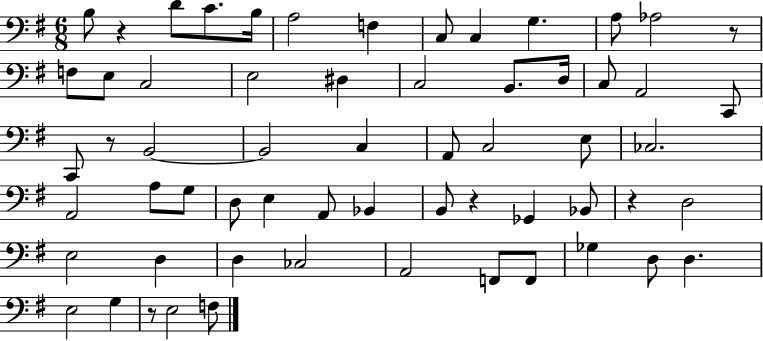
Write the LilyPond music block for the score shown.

{
  \clef bass
  \numericTimeSignature
  \time 6/8
  \key g \major
  b8 r4 d'8 c'8. b16 | a2 f4 | c8 c4 g4. | a8 aes2 r8 | \break f8 e8 c2 | e2 dis4 | c2 b,8. d16 | c8 a,2 c,8 | \break c,8 r8 b,2~ | b,2 c4 | a,8 c2 e8 | ces2. | \break a,2 a8 g8 | d8 e4 a,8 bes,4 | b,8 r4 ges,4 bes,8 | r4 d2 | \break e2 d4 | d4 ces2 | a,2 f,8 f,8 | ges4 d8 d4. | \break e2 g4 | r8 e2 f8 | \bar "|."
}